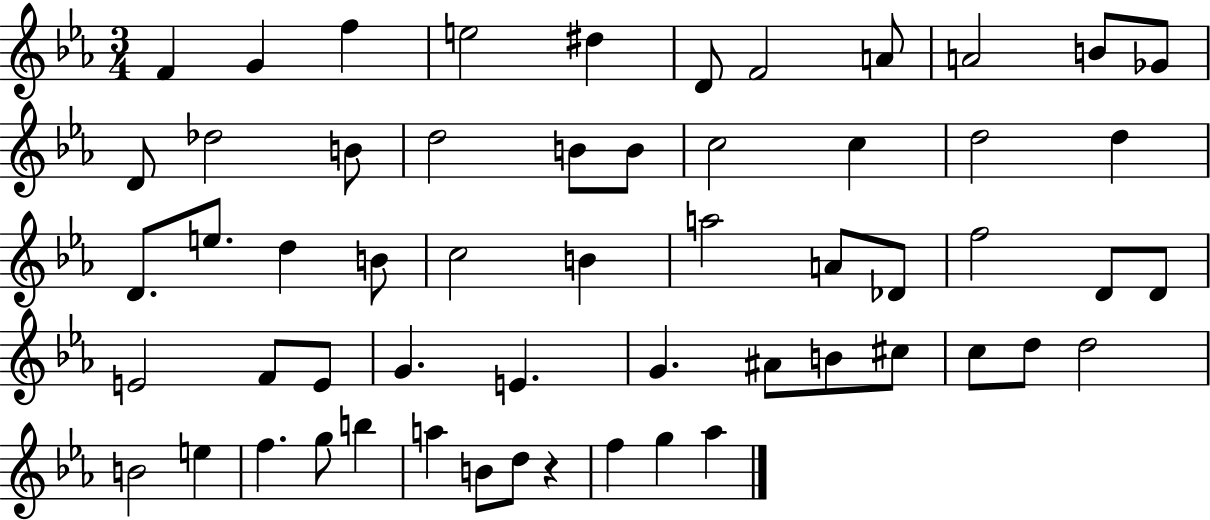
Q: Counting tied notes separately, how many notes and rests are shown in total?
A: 57